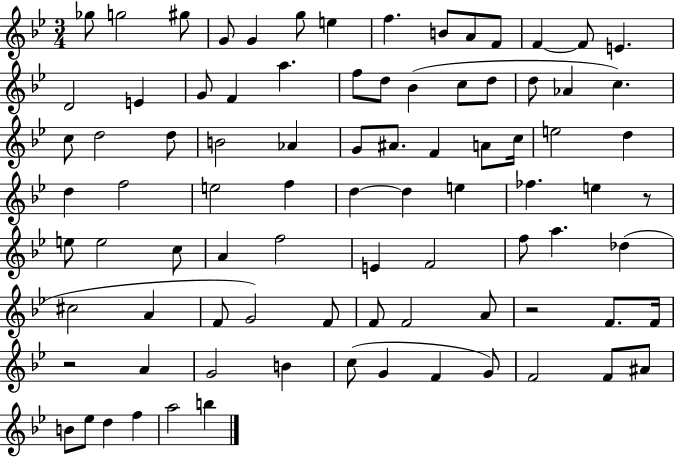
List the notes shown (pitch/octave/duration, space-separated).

Gb5/e G5/h G#5/e G4/e G4/q G5/e E5/q F5/q. B4/e A4/e F4/e F4/q F4/e E4/q. D4/h E4/q G4/e F4/q A5/q. F5/e D5/e Bb4/q C5/e D5/e D5/e Ab4/q C5/q. C5/e D5/h D5/e B4/h Ab4/q G4/e A#4/e. F4/q A4/e C5/s E5/h D5/q D5/q F5/h E5/h F5/q D5/q D5/q E5/q Fb5/q. E5/q R/e E5/e E5/h C5/e A4/q F5/h E4/q F4/h F5/e A5/q. Db5/q C#5/h A4/q F4/e G4/h F4/e F4/e F4/h A4/e R/h F4/e. F4/s R/h A4/q G4/h B4/q C5/e G4/q F4/q G4/e F4/h F4/e A#4/e B4/e Eb5/e D5/q F5/q A5/h B5/q